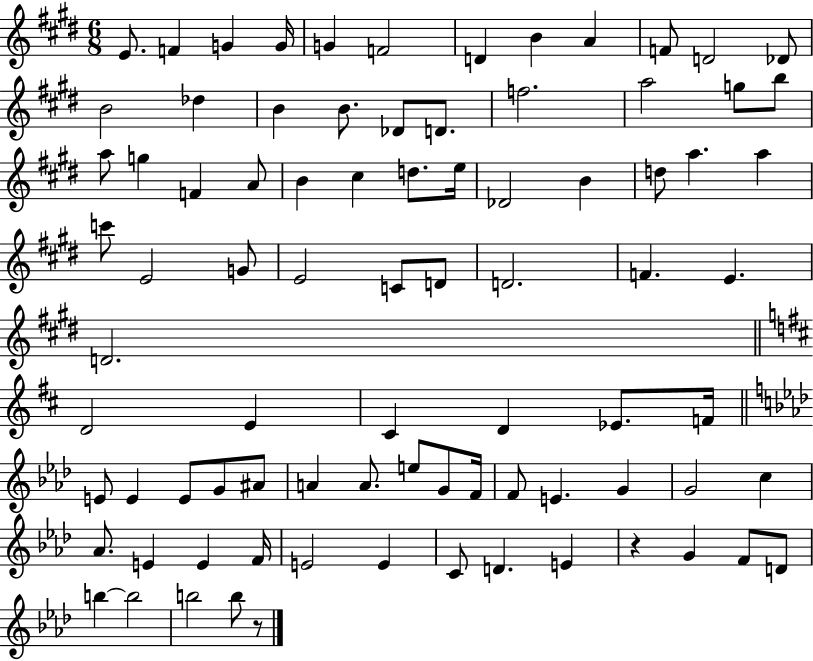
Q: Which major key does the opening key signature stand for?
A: E major